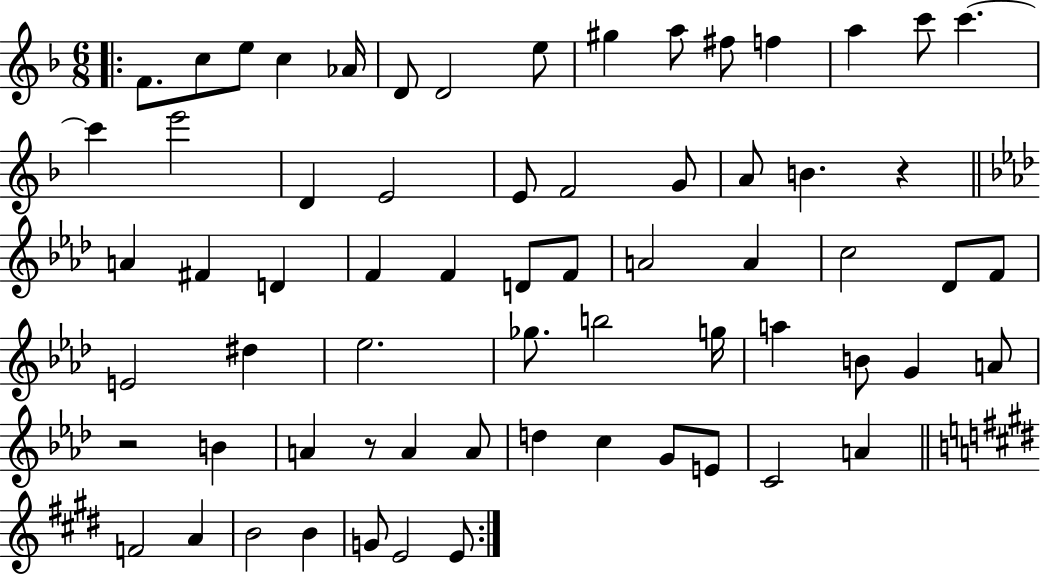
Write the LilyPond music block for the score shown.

{
  \clef treble
  \numericTimeSignature
  \time 6/8
  \key f \major
  \repeat volta 2 { \bar ".|:" f'8. c''8 e''8 c''4 aes'16 | d'8 d'2 e''8 | gis''4 a''8 fis''8 f''4 | a''4 c'''8 c'''4.~ | \break c'''4 e'''2 | d'4 e'2 | e'8 f'2 g'8 | a'8 b'4. r4 | \break \bar "||" \break \key aes \major a'4 fis'4 d'4 | f'4 f'4 d'8 f'8 | a'2 a'4 | c''2 des'8 f'8 | \break e'2 dis''4 | ees''2. | ges''8. b''2 g''16 | a''4 b'8 g'4 a'8 | \break r2 b'4 | a'4 r8 a'4 a'8 | d''4 c''4 g'8 e'8 | c'2 a'4 | \break \bar "||" \break \key e \major f'2 a'4 | b'2 b'4 | g'8 e'2 e'8 | }
}